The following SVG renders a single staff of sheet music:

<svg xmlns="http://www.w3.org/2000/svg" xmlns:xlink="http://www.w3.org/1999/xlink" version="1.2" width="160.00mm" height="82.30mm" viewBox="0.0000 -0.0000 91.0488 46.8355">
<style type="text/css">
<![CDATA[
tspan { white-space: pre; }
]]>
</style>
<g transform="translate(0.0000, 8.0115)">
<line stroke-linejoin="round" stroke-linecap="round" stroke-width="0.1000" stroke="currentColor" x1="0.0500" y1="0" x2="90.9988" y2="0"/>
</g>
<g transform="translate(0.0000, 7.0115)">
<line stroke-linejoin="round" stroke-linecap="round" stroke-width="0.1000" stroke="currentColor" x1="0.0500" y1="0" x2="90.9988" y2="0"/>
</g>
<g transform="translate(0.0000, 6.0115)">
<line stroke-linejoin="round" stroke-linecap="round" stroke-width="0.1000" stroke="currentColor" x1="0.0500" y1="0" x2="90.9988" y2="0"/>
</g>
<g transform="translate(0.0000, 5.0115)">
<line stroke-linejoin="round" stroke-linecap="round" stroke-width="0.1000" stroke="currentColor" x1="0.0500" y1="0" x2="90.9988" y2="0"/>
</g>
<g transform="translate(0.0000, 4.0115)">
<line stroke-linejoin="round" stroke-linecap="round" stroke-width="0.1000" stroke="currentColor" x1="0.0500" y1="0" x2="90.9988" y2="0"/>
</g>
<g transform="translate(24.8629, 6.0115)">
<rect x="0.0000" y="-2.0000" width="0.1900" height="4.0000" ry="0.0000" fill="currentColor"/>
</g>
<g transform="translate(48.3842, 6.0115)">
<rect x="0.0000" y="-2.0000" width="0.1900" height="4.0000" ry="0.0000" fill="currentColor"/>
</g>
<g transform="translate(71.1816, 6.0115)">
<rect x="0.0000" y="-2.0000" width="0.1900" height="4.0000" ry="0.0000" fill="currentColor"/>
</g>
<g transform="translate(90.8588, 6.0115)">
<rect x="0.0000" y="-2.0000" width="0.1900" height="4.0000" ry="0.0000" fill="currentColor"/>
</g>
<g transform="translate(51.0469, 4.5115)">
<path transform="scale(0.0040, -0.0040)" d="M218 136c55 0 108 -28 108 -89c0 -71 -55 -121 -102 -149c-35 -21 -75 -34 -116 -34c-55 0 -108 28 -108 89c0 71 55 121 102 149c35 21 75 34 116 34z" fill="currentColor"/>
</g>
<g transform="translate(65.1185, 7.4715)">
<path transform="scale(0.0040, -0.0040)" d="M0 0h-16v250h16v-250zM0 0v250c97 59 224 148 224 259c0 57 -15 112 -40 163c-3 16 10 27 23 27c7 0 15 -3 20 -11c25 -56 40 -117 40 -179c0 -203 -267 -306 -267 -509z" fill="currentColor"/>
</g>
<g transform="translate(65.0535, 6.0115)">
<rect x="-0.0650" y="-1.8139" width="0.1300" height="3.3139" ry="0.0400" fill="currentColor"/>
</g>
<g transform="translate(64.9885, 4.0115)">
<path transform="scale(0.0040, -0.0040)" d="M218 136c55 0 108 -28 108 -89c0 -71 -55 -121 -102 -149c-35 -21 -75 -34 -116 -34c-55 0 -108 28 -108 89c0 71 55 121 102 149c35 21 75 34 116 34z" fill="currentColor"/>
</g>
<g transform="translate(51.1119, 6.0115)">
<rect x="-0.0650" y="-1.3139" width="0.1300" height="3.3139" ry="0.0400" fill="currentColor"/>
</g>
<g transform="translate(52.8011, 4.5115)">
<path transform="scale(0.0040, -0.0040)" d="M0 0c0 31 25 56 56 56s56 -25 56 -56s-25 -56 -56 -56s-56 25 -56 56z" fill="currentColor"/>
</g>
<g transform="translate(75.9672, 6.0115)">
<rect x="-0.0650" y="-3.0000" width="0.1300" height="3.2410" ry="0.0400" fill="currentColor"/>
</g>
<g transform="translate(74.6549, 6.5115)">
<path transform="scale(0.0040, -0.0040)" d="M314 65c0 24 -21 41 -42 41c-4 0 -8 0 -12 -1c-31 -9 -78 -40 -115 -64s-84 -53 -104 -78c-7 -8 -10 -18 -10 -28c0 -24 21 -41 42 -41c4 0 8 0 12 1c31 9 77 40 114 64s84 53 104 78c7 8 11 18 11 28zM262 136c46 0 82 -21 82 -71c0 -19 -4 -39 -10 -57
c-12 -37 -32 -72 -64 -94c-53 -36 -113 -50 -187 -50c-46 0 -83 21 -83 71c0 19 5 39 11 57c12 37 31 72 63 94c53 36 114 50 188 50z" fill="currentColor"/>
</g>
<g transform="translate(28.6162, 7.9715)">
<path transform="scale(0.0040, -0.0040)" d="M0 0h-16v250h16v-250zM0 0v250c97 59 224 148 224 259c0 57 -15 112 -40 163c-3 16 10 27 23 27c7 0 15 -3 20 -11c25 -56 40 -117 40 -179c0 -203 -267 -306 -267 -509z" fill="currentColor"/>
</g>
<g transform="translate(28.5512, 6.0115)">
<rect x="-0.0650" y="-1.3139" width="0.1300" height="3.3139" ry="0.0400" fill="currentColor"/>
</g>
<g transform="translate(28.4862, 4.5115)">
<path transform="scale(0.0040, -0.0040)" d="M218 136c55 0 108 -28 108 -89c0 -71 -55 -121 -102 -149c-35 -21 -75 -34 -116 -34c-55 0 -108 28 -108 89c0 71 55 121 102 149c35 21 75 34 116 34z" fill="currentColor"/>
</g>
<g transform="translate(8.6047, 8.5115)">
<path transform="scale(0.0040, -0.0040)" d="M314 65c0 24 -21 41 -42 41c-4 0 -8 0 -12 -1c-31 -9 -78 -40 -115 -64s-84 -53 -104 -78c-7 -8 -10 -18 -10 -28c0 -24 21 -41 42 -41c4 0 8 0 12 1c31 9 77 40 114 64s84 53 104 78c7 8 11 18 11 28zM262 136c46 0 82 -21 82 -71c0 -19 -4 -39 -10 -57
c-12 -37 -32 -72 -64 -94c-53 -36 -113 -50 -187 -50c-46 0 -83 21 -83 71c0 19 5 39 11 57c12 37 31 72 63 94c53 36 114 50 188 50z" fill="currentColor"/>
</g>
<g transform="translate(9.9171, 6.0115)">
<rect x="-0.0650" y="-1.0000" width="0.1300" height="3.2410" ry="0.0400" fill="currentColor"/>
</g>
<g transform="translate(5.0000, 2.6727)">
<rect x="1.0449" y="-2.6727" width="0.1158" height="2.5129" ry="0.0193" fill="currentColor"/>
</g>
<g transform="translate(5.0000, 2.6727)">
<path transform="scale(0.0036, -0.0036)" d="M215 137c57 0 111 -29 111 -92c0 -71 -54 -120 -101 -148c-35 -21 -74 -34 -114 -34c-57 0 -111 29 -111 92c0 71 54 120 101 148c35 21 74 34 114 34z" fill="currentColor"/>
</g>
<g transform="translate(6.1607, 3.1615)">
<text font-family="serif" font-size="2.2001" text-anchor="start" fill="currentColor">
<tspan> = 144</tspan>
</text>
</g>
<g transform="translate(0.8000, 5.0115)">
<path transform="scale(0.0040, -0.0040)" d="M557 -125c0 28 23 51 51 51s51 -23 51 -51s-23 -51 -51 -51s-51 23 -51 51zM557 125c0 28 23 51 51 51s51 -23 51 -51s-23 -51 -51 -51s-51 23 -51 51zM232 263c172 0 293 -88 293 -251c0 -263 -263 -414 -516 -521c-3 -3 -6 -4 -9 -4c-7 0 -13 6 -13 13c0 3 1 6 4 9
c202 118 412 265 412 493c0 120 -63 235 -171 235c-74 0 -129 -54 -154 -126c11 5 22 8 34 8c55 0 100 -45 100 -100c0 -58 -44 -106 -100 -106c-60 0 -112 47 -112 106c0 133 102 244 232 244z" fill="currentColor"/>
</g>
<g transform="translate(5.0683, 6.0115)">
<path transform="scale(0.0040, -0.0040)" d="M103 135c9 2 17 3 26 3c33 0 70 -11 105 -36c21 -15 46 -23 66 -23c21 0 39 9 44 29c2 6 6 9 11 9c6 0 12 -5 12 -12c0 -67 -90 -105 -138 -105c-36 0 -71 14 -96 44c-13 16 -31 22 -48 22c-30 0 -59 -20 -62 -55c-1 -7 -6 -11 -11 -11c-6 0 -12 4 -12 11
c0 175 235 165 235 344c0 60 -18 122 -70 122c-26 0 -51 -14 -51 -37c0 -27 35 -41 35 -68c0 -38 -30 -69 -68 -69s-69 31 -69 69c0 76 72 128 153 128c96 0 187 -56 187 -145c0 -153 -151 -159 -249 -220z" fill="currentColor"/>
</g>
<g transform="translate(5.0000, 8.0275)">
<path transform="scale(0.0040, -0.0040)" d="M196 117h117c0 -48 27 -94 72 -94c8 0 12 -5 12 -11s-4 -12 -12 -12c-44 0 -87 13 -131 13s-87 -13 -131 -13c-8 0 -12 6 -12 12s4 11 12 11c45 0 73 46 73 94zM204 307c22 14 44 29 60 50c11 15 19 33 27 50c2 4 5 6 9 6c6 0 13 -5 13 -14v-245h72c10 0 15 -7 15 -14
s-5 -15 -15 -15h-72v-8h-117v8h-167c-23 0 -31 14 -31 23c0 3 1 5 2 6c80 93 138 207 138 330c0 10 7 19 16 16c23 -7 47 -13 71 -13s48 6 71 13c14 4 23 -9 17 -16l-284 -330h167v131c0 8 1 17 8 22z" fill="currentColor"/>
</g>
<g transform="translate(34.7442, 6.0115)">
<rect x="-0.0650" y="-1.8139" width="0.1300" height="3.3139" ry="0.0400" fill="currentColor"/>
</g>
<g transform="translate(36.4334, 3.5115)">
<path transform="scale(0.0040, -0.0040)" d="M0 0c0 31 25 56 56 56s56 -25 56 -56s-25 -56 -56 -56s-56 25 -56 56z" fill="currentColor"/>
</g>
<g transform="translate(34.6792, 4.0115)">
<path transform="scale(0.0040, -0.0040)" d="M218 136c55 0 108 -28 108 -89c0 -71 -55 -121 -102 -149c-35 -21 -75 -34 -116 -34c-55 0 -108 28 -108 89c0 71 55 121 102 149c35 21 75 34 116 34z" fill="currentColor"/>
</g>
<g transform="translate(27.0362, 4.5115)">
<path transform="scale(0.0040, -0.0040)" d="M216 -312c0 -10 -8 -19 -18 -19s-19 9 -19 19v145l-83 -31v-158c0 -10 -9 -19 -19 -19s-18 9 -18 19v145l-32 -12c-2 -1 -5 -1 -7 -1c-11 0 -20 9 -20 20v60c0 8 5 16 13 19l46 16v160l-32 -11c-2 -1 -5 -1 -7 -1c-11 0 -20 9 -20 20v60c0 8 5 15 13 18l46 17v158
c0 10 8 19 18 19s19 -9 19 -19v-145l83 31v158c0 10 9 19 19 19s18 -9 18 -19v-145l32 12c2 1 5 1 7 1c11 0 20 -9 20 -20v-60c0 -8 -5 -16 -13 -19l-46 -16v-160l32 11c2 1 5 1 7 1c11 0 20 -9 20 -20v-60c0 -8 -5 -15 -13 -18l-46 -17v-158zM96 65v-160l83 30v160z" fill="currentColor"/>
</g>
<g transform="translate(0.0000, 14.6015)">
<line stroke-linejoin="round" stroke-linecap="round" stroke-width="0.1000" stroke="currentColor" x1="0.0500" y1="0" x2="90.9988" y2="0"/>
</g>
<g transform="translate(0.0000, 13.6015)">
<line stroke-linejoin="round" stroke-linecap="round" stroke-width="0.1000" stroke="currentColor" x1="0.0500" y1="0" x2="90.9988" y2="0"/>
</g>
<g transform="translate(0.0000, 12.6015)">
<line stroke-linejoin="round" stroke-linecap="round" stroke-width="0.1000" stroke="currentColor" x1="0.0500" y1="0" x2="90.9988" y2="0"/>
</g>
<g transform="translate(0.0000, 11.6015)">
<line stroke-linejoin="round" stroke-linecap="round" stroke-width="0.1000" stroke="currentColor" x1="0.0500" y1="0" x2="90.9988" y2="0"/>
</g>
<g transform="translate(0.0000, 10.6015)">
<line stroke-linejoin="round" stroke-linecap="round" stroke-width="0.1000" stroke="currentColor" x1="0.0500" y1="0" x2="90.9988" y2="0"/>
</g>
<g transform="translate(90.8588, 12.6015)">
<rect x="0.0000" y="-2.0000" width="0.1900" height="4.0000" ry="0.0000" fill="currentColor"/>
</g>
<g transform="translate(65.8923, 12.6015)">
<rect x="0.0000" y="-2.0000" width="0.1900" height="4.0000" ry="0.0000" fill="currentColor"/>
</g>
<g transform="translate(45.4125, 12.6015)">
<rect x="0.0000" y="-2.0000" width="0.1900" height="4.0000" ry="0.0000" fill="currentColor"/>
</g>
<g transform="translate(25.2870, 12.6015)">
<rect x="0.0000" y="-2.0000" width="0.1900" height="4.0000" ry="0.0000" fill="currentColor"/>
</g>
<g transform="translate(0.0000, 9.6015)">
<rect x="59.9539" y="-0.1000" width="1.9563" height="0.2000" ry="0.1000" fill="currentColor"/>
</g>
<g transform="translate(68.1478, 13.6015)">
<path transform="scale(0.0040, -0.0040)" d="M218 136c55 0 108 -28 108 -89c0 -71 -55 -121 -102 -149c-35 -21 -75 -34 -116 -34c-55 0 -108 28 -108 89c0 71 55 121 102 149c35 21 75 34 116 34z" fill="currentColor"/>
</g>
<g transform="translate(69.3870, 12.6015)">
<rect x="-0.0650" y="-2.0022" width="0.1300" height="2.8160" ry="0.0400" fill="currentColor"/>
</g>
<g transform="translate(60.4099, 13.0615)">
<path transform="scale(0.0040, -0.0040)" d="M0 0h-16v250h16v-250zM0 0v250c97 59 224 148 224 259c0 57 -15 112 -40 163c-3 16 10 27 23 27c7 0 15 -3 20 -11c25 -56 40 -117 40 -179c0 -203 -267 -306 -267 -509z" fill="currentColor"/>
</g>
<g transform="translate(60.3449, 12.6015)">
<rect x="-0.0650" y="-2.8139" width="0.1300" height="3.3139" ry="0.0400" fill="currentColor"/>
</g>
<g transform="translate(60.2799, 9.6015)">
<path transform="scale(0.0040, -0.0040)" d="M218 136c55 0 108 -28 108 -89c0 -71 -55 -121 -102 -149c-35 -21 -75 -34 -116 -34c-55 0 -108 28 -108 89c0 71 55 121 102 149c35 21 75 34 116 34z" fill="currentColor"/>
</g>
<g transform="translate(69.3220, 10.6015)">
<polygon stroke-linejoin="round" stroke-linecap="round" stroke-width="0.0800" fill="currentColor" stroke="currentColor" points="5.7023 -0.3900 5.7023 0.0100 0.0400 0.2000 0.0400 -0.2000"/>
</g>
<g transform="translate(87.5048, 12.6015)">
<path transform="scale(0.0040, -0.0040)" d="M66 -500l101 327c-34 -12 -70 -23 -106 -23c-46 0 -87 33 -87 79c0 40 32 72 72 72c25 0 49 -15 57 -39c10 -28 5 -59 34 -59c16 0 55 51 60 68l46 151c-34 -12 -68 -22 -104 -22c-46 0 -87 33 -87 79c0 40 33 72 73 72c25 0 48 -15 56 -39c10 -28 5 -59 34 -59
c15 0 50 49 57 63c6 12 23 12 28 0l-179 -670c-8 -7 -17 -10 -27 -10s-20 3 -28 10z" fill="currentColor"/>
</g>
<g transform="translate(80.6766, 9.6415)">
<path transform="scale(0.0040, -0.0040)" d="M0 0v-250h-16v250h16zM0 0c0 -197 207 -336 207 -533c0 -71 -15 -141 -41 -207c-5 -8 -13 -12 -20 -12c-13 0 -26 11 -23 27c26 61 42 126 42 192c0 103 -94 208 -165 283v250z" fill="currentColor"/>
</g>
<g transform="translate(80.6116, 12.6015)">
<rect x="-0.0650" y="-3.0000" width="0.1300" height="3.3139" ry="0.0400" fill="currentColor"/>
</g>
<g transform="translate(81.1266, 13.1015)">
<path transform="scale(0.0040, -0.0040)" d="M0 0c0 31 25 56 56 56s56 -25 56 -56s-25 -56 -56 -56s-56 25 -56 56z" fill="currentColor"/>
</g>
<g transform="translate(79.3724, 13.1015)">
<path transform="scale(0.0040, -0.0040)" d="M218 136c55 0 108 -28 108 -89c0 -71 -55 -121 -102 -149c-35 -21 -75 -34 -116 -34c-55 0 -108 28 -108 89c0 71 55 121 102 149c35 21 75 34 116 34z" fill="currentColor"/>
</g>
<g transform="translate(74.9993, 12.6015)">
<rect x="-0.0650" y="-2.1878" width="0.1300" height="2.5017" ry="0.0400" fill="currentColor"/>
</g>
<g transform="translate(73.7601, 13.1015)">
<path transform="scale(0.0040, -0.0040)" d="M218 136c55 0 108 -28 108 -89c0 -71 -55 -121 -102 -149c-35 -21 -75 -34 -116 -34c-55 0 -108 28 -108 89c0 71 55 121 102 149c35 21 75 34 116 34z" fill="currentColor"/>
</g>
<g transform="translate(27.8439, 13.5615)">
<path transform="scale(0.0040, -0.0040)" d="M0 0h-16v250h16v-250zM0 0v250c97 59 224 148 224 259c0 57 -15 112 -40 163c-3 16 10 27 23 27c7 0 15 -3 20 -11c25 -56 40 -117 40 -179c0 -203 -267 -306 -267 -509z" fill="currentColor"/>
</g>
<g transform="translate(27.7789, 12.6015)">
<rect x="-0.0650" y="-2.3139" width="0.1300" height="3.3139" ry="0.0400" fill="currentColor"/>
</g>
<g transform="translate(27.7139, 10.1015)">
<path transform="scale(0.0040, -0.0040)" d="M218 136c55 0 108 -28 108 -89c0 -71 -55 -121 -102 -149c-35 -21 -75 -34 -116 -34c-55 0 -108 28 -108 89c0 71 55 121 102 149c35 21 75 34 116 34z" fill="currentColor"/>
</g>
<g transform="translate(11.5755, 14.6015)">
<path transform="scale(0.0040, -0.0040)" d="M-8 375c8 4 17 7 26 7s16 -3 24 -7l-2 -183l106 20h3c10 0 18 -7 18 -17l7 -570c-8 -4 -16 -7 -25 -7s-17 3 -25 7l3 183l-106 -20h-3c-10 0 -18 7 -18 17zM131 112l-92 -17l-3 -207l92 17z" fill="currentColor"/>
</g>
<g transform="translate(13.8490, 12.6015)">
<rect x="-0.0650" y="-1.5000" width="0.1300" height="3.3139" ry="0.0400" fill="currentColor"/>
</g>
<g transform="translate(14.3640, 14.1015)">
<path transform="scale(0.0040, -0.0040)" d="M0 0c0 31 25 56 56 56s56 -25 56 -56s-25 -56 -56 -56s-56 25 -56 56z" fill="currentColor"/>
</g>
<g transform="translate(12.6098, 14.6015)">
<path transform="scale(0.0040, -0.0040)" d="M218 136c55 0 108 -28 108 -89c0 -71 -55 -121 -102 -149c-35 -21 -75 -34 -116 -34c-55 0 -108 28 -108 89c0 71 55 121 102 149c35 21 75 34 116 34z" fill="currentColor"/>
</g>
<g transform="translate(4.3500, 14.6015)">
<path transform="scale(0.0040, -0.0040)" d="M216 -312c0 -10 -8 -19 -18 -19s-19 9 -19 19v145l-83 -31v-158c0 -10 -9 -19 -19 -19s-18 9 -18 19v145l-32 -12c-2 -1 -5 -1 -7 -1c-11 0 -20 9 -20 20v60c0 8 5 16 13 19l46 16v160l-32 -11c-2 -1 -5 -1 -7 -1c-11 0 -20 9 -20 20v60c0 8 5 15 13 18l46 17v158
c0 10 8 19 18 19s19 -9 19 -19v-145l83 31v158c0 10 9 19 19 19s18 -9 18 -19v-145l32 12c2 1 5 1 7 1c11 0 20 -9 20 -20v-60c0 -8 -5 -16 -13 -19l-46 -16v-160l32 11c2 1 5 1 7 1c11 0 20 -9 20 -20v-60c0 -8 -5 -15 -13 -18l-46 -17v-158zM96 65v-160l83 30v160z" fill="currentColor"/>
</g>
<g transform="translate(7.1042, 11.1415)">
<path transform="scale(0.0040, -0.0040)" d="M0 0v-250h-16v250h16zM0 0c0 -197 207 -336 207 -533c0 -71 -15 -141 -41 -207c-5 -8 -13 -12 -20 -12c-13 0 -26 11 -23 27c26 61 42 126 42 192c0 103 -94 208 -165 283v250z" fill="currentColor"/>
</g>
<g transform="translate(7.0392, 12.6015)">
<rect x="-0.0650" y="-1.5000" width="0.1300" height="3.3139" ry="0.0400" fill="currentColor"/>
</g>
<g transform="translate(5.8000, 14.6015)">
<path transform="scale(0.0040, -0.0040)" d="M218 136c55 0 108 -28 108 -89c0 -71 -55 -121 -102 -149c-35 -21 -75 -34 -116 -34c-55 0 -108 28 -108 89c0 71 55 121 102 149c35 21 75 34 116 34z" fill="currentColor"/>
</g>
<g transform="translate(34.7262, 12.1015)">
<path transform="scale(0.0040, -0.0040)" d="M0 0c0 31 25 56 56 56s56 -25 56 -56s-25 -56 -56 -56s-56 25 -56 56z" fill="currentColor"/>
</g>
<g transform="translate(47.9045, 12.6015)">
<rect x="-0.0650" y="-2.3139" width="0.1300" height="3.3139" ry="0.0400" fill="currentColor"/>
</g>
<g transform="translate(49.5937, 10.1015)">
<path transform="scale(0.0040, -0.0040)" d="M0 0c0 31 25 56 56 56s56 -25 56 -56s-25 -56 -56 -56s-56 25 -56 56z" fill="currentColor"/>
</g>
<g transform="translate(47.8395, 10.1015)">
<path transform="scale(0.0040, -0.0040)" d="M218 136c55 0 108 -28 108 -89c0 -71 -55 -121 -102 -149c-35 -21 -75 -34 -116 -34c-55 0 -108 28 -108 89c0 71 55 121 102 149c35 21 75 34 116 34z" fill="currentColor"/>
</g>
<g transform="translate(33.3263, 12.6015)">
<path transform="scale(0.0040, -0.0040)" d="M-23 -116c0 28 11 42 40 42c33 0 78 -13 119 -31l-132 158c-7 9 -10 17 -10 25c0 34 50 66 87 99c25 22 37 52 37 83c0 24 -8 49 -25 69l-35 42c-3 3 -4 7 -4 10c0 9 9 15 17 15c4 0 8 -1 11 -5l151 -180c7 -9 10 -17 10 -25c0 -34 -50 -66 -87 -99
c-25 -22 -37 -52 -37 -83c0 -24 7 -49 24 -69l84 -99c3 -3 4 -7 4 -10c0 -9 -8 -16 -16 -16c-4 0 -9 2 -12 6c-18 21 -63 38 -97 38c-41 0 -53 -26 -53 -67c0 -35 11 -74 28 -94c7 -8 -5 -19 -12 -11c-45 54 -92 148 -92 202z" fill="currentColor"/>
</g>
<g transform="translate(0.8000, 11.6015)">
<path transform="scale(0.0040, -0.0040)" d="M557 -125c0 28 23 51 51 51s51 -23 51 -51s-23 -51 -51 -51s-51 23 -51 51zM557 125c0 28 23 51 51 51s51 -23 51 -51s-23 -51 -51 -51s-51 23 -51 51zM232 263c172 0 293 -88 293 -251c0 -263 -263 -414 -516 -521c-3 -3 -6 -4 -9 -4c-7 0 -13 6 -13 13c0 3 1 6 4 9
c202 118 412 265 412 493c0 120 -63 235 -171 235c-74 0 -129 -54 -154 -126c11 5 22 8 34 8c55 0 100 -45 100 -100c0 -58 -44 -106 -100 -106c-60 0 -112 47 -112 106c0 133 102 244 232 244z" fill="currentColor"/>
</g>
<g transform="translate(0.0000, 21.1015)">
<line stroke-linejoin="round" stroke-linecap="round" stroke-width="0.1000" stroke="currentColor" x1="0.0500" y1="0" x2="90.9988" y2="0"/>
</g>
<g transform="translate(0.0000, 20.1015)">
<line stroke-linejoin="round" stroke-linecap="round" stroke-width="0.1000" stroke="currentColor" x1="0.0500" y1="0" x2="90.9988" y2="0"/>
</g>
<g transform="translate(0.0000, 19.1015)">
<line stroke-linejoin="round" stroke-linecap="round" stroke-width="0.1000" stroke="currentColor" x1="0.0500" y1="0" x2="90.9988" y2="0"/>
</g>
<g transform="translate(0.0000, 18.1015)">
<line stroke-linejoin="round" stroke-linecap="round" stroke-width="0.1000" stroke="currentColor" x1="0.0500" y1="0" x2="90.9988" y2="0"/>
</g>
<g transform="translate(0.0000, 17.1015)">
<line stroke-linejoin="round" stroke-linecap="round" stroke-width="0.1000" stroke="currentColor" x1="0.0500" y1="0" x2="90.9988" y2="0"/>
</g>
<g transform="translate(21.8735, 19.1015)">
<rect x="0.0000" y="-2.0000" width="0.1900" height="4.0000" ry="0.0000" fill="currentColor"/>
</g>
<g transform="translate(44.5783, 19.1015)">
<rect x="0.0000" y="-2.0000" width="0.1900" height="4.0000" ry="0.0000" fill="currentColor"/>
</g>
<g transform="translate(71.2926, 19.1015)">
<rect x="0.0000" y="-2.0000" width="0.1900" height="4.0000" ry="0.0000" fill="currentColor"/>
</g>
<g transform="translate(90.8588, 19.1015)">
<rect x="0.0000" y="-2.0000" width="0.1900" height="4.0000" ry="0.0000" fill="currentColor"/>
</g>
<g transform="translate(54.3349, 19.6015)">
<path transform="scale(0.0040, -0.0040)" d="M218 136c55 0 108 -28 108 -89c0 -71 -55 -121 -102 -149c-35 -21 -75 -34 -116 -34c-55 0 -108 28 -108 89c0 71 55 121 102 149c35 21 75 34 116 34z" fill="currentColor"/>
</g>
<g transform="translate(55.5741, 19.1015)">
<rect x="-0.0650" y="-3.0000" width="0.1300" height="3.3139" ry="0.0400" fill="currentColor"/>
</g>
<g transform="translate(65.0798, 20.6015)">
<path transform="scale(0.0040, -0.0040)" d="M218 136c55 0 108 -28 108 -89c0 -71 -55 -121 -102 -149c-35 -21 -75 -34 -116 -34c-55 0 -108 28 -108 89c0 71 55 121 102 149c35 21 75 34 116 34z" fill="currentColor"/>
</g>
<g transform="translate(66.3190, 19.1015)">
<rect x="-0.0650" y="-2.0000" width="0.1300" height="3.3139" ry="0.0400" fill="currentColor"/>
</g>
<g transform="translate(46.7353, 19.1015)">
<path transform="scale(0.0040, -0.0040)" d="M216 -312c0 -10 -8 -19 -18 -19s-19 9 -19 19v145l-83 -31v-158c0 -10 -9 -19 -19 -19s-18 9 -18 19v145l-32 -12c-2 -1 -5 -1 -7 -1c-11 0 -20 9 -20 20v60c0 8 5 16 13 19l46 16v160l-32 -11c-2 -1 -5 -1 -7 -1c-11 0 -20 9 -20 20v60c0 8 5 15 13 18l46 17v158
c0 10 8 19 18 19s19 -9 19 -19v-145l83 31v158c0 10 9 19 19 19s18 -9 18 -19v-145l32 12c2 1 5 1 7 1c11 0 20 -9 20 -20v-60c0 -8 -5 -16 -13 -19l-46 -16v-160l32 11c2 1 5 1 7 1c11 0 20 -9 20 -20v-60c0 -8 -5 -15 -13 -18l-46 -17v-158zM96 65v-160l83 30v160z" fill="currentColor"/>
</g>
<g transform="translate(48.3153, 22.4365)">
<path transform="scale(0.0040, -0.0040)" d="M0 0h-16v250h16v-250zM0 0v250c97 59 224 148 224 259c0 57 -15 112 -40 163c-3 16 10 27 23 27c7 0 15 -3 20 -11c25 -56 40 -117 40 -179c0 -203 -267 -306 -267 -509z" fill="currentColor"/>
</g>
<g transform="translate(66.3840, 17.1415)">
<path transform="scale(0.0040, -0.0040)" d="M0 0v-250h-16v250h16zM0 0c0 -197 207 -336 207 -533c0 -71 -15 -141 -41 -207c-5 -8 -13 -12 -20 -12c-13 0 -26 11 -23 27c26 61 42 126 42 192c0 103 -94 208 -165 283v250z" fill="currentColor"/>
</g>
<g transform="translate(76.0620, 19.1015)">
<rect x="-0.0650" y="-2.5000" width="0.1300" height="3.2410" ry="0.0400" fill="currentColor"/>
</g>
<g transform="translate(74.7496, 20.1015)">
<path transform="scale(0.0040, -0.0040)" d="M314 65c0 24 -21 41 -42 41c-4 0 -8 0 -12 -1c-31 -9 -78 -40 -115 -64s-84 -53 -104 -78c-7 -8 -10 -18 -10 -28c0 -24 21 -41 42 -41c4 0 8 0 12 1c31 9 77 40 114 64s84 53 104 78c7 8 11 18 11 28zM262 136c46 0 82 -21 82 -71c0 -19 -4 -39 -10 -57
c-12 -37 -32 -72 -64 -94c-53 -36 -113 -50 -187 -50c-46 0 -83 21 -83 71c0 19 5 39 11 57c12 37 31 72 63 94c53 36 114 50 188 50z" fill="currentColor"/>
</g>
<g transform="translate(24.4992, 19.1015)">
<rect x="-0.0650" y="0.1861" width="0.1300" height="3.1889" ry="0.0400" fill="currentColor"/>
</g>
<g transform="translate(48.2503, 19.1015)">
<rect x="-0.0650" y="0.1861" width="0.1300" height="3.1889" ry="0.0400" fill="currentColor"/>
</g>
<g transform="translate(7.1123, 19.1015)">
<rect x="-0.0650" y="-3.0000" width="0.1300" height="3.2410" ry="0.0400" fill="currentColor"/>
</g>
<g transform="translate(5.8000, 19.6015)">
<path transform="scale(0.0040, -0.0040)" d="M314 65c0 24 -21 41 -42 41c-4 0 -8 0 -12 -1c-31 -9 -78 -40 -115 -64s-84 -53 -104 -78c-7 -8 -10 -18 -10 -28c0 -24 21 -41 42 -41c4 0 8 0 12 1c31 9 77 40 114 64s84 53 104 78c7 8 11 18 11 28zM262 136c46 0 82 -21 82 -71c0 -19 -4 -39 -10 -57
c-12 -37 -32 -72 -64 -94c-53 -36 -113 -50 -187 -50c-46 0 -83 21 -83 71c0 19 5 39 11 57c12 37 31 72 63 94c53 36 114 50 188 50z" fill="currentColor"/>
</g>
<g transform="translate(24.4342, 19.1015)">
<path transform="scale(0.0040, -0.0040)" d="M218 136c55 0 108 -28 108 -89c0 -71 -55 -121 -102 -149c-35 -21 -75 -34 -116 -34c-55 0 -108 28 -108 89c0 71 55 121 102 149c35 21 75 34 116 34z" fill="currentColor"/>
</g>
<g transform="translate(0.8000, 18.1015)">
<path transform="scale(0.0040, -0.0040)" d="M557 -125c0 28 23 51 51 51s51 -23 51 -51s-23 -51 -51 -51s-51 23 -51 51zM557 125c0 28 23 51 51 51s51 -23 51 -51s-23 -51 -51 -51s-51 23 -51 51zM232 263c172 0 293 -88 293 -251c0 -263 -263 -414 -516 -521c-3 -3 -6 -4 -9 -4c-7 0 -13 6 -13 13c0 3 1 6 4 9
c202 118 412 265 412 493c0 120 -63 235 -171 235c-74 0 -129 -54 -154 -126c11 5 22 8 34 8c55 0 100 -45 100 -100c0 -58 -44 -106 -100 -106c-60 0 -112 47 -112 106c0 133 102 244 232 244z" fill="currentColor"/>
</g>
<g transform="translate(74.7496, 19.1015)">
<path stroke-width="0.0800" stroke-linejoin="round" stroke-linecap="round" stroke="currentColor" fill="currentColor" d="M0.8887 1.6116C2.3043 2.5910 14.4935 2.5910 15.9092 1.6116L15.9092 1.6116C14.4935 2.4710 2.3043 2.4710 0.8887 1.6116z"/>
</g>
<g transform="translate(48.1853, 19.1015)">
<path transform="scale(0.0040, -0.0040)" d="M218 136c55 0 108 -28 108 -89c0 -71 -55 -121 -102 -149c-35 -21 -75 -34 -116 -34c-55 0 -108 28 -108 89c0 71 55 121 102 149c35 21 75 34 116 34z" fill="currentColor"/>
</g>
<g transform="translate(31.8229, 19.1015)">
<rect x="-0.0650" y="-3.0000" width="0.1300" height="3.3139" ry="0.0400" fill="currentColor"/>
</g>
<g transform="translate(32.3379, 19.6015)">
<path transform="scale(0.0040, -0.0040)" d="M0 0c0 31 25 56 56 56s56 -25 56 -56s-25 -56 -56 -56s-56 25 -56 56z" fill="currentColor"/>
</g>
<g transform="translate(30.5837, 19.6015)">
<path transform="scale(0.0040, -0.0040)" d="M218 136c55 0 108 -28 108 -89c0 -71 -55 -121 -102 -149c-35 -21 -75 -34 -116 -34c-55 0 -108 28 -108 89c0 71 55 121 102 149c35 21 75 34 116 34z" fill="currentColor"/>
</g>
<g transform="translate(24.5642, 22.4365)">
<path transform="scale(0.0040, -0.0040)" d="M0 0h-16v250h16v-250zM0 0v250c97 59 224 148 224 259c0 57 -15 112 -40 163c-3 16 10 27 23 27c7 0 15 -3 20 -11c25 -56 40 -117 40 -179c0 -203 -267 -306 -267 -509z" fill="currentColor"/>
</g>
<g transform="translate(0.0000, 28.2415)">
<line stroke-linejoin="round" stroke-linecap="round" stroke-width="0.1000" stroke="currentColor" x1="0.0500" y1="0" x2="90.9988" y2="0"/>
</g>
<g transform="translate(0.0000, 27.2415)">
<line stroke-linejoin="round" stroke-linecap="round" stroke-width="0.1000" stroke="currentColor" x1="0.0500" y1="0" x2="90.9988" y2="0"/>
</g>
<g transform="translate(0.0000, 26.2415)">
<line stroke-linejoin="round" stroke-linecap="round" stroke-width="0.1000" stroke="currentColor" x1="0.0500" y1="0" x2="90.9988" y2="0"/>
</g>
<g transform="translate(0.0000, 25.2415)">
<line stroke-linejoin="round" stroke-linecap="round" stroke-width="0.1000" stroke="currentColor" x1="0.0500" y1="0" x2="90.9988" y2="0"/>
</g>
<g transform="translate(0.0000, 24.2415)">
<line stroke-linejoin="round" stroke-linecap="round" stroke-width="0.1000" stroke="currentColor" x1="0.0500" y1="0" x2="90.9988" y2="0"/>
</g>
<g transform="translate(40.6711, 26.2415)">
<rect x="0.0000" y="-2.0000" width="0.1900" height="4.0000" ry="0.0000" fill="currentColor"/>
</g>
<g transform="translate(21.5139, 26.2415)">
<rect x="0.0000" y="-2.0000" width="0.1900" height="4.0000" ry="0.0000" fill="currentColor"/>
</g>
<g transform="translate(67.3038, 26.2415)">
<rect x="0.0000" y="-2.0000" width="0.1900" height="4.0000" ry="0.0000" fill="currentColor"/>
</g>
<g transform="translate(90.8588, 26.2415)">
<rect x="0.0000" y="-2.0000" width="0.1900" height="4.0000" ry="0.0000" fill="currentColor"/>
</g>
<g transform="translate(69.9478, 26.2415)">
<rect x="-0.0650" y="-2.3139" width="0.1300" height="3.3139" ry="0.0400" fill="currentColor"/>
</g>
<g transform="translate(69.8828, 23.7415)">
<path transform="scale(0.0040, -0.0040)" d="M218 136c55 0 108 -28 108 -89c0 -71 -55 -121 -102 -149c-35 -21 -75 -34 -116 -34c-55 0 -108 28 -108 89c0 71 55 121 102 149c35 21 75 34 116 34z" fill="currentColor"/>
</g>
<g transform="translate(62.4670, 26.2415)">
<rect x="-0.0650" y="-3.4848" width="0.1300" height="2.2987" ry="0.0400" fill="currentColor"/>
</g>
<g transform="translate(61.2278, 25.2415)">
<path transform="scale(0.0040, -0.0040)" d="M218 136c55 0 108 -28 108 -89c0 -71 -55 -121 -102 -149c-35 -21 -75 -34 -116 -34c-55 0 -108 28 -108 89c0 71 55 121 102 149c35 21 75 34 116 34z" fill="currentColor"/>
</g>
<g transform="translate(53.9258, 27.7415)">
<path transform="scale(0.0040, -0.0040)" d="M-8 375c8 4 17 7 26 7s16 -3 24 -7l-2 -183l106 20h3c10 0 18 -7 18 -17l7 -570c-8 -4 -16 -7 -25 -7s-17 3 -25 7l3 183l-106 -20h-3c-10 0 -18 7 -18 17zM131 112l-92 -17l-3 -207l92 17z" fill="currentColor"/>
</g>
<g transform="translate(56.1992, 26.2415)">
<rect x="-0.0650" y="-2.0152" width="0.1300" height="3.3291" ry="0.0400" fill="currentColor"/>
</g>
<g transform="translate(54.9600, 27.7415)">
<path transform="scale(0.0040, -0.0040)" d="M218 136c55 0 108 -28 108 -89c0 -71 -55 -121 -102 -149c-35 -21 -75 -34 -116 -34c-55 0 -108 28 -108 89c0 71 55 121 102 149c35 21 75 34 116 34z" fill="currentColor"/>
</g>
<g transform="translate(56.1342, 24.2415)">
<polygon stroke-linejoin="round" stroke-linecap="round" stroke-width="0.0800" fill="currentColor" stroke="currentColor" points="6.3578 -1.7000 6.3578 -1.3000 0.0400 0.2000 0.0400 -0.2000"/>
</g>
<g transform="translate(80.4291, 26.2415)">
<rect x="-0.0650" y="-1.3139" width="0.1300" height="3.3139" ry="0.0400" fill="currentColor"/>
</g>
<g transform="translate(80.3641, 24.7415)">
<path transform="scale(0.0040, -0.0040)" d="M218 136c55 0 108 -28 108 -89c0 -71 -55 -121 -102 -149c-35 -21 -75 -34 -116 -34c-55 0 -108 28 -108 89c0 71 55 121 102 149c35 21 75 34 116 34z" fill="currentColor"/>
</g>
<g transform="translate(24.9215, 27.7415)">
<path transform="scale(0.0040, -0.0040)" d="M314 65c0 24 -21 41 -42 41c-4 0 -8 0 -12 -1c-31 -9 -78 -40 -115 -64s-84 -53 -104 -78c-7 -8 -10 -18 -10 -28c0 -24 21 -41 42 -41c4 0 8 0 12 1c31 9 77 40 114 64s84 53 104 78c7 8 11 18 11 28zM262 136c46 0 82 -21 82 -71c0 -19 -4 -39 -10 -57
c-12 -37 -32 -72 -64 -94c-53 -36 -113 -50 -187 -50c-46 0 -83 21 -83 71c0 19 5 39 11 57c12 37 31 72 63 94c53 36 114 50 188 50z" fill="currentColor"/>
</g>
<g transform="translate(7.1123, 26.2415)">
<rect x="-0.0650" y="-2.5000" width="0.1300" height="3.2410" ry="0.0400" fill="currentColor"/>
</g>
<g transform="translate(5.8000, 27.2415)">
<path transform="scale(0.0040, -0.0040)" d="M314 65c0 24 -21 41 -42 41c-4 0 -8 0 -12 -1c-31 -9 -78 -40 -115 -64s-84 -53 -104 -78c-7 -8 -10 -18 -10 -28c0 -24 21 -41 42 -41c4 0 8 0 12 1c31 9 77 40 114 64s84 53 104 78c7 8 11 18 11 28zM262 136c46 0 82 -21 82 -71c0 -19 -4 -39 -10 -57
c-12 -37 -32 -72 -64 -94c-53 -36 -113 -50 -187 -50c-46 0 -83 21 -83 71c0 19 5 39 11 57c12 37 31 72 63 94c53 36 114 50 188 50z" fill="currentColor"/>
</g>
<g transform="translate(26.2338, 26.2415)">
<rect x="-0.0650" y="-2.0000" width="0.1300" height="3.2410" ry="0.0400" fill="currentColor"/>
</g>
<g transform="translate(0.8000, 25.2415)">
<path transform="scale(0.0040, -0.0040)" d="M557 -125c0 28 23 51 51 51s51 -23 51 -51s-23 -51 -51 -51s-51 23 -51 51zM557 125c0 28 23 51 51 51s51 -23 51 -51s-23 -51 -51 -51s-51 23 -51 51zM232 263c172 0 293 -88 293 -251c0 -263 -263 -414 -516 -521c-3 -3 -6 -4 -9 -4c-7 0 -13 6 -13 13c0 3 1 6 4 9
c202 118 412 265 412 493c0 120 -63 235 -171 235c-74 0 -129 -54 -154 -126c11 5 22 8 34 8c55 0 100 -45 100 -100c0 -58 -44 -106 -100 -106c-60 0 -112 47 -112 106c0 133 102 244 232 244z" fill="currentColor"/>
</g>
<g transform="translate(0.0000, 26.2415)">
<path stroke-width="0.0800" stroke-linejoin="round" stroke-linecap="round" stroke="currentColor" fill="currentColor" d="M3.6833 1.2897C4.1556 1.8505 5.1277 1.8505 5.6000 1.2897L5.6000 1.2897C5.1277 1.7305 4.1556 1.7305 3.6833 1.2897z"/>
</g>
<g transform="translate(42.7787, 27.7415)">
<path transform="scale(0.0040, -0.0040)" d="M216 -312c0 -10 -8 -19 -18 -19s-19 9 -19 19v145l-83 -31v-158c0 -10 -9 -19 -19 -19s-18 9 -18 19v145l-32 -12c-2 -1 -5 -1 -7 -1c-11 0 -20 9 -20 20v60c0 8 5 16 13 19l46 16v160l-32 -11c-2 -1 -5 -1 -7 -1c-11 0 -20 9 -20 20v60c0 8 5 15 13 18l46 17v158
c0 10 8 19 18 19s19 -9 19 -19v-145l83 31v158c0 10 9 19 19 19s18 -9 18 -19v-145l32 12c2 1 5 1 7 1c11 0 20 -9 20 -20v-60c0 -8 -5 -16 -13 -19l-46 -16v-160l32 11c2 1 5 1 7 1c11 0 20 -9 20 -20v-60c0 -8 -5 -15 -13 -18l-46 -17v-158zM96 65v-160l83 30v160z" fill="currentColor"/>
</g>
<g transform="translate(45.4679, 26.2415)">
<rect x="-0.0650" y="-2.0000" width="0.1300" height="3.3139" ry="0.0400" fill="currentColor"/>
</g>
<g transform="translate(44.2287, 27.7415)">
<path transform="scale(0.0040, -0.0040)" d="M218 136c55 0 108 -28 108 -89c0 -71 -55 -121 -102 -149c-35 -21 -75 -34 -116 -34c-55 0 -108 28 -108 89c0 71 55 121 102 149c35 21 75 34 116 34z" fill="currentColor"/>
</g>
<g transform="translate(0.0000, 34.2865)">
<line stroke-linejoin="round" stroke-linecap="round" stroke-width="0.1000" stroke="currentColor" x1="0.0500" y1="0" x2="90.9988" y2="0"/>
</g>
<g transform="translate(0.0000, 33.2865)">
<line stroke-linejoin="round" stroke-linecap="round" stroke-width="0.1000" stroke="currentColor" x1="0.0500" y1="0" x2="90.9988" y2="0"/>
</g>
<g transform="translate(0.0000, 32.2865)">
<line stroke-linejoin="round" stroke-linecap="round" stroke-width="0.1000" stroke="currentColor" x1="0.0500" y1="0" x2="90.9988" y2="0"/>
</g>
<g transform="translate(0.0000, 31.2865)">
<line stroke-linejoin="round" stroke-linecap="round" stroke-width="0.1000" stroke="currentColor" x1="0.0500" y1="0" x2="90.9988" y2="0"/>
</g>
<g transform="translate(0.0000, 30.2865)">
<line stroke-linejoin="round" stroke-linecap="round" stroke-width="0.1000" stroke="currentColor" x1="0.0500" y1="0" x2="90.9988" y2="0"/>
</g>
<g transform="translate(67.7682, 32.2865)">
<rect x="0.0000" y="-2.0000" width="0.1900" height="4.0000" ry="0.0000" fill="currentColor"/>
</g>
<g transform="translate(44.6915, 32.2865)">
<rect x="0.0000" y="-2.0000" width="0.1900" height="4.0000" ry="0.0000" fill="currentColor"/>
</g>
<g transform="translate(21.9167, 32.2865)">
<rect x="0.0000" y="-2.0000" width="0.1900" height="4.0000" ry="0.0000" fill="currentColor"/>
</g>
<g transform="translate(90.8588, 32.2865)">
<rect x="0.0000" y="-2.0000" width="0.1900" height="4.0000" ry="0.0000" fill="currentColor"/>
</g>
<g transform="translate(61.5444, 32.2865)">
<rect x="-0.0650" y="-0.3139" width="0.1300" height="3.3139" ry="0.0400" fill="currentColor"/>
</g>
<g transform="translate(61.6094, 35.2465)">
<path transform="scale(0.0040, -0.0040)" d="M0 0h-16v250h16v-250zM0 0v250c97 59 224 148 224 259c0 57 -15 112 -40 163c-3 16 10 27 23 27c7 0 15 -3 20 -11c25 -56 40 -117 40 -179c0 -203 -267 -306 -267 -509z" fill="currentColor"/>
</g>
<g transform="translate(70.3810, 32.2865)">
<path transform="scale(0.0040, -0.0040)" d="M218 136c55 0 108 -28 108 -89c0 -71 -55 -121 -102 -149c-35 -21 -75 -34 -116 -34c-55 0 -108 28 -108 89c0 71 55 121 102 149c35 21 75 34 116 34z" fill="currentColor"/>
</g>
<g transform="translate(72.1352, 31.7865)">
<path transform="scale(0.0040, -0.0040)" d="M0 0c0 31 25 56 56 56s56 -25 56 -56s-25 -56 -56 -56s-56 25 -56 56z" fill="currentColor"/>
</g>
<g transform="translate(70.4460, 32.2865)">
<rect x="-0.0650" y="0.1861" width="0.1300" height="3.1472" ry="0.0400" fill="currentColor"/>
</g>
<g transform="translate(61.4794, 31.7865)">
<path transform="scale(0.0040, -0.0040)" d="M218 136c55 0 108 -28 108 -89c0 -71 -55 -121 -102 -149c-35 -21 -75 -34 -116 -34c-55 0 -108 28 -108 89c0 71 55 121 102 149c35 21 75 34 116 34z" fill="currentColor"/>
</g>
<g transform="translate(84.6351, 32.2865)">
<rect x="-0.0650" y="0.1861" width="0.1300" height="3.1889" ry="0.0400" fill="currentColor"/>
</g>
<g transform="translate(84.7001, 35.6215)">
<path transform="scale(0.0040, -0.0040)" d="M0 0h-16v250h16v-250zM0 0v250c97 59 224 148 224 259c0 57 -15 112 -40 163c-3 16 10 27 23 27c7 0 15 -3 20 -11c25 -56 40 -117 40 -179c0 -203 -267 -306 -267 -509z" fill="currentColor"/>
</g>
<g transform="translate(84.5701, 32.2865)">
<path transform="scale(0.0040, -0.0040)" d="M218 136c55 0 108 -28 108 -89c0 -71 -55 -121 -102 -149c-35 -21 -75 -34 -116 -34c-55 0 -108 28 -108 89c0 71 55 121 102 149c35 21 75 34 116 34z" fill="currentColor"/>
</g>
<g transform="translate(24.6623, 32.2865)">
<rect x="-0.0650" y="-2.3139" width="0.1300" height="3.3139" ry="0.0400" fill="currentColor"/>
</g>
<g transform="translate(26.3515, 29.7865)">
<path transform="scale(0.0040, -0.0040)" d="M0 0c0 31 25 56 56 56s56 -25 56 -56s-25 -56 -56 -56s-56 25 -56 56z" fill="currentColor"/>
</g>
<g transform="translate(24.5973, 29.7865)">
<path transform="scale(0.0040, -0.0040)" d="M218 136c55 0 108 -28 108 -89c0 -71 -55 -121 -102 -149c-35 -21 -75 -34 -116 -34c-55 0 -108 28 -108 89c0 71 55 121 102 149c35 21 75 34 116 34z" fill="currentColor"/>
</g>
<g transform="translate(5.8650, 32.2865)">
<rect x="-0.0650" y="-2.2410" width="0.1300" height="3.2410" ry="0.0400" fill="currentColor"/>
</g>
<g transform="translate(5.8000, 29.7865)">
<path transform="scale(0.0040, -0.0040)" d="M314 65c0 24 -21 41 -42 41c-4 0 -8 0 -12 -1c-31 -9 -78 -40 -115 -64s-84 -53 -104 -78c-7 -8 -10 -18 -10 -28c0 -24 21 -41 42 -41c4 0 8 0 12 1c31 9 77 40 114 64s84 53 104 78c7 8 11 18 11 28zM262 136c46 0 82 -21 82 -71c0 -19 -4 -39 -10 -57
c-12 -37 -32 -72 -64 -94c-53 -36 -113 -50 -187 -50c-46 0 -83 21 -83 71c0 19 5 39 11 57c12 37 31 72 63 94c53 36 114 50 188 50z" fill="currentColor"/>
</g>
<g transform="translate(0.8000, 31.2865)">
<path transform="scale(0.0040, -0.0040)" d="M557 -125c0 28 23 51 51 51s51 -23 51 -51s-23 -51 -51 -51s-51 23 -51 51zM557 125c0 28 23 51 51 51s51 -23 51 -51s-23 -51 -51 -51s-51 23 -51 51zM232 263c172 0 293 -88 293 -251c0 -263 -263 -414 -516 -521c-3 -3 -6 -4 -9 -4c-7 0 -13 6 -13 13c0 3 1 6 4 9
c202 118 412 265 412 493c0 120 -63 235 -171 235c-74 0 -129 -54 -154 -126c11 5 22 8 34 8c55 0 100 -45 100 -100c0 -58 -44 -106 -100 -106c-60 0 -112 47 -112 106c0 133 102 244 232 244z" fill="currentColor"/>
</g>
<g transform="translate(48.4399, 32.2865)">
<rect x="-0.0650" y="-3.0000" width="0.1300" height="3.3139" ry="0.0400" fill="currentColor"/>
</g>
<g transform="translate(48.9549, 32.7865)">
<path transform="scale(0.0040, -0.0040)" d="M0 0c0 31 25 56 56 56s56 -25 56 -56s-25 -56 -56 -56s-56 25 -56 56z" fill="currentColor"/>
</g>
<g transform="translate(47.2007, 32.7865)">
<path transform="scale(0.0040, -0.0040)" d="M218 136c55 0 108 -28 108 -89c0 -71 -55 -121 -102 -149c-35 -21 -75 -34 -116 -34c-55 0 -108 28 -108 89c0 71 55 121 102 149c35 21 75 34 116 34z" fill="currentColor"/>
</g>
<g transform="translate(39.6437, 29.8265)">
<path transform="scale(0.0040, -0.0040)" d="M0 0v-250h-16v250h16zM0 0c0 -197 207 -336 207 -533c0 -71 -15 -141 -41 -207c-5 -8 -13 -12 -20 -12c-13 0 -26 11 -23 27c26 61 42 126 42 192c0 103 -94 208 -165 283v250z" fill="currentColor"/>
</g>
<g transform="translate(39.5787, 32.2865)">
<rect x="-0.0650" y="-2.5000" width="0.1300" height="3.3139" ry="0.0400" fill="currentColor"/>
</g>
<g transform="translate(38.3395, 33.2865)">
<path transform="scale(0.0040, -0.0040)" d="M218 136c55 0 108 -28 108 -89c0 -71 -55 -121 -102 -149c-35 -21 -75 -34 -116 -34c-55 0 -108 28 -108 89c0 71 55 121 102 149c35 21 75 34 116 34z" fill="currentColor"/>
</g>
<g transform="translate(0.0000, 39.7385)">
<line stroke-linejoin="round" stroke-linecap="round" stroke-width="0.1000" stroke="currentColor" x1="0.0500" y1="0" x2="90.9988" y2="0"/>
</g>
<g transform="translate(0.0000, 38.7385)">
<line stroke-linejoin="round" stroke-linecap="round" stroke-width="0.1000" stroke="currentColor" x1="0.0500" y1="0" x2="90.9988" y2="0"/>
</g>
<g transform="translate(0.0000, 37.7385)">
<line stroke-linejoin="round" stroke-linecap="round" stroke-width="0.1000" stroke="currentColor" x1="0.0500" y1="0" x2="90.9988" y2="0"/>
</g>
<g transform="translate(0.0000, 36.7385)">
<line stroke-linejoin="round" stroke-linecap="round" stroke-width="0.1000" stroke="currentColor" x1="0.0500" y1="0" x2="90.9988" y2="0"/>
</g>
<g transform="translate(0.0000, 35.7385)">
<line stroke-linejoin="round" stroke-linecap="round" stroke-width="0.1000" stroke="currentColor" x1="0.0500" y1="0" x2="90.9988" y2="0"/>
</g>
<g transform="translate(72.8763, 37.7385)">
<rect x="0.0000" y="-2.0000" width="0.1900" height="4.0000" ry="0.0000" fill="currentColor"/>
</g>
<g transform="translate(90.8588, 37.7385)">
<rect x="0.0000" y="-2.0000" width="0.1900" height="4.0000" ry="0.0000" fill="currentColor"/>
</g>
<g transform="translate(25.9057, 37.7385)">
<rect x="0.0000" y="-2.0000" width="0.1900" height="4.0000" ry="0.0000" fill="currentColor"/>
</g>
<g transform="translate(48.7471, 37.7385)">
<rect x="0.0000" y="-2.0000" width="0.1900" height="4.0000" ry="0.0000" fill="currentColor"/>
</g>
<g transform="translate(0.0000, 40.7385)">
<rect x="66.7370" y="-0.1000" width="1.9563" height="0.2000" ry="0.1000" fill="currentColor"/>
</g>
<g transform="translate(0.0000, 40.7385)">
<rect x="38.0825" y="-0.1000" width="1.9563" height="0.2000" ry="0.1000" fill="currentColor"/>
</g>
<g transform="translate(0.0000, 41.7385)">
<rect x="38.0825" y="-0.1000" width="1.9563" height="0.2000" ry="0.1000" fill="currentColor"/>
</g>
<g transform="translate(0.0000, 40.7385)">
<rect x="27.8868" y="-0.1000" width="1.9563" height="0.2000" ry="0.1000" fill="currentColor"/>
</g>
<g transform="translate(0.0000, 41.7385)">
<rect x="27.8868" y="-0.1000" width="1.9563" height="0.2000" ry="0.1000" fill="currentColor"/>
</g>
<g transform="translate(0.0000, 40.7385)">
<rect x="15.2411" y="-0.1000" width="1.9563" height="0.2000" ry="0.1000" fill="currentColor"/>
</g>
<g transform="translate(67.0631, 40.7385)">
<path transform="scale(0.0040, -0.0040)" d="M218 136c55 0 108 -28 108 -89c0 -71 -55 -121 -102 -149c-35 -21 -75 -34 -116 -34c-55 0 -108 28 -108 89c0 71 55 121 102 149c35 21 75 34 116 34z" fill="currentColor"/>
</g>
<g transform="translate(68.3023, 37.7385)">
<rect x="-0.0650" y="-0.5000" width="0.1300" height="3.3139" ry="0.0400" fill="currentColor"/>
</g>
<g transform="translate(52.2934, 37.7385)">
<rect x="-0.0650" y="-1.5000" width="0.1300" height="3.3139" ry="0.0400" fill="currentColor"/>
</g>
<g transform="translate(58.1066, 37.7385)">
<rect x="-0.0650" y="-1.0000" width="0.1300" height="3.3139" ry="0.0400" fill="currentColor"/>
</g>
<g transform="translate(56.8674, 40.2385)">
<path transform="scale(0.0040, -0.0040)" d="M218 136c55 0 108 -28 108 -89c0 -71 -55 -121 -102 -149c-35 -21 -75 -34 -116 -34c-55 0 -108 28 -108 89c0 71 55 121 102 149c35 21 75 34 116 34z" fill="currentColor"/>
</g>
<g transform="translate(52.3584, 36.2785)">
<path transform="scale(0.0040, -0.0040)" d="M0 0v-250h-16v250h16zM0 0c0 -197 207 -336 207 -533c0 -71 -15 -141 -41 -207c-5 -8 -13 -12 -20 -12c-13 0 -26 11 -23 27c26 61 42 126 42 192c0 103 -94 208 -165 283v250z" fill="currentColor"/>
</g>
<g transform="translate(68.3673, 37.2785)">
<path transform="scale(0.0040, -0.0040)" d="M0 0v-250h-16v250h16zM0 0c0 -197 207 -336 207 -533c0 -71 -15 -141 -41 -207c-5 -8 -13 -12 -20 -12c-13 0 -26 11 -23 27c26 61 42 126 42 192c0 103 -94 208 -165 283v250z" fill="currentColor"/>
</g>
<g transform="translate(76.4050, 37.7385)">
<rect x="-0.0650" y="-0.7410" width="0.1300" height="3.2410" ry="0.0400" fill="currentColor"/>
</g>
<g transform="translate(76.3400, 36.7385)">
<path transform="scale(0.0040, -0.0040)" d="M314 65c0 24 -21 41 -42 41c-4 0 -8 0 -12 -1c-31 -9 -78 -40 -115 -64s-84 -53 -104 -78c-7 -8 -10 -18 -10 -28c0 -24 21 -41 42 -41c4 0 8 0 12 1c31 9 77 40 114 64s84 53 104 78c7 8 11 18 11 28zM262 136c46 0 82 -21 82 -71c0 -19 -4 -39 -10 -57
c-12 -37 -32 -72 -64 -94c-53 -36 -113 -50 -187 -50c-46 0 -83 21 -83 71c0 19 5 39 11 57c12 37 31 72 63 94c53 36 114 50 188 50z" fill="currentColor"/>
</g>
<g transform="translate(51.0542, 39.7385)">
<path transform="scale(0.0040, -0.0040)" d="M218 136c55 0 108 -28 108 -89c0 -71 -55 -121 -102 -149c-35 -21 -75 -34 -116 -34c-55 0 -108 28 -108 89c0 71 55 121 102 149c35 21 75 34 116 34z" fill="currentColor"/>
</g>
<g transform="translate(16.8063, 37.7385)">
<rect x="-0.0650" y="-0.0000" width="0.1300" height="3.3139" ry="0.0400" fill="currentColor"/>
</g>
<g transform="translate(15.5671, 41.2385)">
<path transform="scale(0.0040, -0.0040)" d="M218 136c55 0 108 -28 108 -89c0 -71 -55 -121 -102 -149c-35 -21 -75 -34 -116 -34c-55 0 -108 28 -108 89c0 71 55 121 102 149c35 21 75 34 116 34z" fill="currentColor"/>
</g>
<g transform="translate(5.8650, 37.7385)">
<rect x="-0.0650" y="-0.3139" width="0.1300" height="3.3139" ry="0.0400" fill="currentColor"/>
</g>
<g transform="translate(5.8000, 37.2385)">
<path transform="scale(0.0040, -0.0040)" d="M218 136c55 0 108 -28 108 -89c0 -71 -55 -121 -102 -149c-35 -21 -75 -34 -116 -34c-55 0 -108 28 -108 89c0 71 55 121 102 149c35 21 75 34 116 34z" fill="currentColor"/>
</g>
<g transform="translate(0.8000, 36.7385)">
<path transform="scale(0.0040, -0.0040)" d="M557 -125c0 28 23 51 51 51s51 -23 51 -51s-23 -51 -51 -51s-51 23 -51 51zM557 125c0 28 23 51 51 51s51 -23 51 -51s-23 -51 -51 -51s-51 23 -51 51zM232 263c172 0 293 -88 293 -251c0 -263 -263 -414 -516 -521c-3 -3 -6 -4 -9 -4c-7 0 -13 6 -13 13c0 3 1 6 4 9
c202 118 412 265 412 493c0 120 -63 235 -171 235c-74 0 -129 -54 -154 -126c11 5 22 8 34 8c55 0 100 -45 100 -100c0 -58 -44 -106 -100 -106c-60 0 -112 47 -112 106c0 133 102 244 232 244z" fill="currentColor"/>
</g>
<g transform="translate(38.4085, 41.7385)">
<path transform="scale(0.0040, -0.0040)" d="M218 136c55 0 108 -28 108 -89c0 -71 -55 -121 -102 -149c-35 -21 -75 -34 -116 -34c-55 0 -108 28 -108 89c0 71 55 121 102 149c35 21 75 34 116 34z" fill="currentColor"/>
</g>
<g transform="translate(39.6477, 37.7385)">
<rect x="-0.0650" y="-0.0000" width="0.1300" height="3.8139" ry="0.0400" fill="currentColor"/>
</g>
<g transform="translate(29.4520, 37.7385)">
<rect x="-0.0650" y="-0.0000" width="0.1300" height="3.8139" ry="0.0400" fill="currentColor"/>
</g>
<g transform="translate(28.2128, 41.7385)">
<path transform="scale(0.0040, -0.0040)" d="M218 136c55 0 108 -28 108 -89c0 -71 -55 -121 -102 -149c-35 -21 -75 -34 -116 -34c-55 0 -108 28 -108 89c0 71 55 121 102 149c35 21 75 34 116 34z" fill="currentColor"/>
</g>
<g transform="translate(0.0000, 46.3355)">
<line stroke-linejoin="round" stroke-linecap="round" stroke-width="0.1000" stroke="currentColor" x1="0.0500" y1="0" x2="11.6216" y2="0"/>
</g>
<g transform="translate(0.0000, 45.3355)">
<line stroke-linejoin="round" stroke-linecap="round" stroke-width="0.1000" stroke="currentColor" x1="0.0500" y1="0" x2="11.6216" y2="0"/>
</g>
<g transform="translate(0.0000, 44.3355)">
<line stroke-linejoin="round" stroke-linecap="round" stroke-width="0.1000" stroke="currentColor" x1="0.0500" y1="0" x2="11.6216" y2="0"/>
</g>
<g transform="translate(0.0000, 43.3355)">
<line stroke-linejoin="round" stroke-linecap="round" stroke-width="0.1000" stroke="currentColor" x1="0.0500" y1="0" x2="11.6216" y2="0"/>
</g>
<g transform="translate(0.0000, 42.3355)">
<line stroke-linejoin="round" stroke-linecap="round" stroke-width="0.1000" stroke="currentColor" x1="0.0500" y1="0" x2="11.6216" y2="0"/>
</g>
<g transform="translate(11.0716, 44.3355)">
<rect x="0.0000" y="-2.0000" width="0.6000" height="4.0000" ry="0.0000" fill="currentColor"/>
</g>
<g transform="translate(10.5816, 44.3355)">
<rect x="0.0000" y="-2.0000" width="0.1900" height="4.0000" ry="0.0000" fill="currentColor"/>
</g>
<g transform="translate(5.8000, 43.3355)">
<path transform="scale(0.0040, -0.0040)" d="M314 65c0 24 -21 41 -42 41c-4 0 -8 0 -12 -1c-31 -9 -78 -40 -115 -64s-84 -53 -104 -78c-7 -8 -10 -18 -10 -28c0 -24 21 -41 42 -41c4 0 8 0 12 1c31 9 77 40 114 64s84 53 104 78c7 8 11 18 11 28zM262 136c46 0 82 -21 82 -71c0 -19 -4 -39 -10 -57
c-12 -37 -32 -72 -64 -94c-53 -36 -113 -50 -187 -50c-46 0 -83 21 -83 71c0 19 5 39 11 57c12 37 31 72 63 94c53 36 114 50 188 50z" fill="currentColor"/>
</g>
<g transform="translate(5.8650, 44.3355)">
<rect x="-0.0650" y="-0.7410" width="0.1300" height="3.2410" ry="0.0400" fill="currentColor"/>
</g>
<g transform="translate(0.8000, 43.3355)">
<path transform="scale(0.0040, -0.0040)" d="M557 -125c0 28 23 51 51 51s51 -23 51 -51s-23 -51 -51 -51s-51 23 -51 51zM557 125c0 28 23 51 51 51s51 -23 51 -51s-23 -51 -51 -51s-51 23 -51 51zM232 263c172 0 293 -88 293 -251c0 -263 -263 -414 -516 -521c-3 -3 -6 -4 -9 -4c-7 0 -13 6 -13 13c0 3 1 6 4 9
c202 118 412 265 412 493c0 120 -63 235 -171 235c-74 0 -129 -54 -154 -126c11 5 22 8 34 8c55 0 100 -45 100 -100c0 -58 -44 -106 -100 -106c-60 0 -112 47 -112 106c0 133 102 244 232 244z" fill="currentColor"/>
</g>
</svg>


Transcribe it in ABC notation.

X:1
T:
M:2/4
L:1/8
Q:1/4=144
K:C clef=bass
F,,4 | ^G, A,3 | G,3 A, | C,4 |
^G,, =G,,3 | B, z3 | B,3 C | B,, C, C,3/2 z/2 |
C,4 | D, C,3 | ^D, C,2 A,, | B,,4- |
B,,4 | A,,4 | ^A,,2 =A,, F, | B,2 G,2 |
B,4 | B,3 B,, | C,3 E, | D,3 D, |
E,2 D,,2 | C,,2 C,,2 | G,, F,,2 E,, | F,4 |
F,4 |]